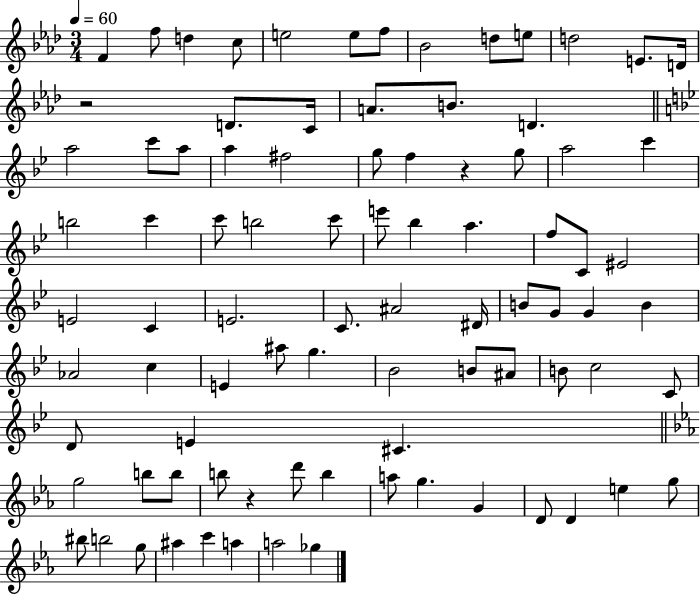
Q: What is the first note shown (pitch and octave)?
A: F4